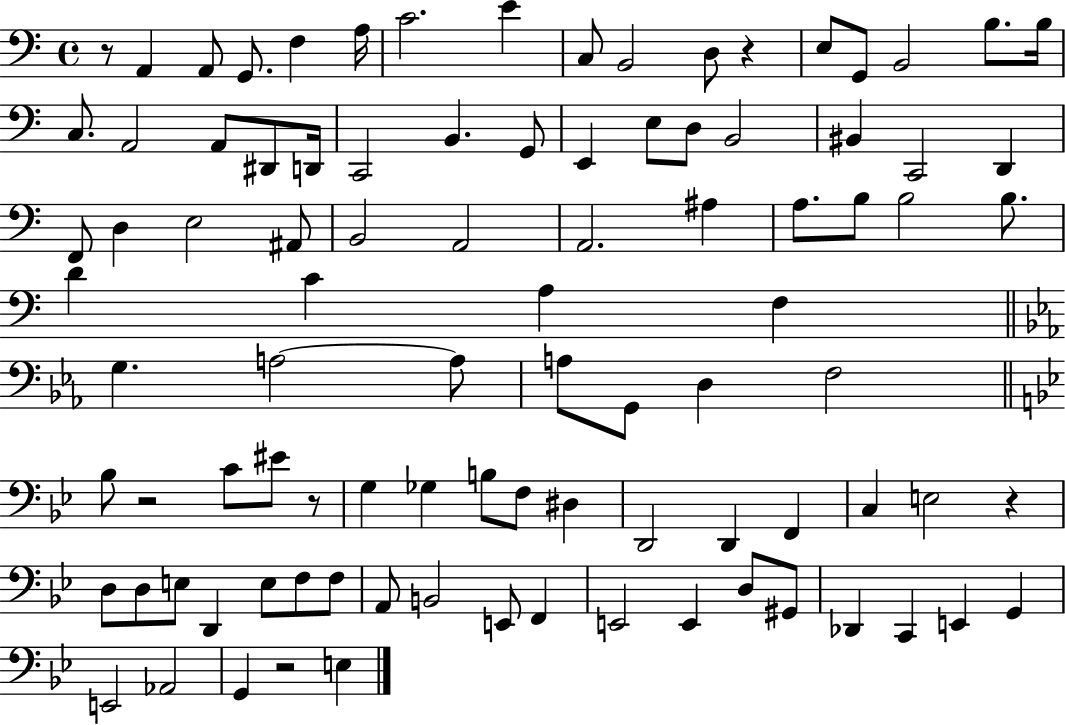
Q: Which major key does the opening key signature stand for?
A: C major